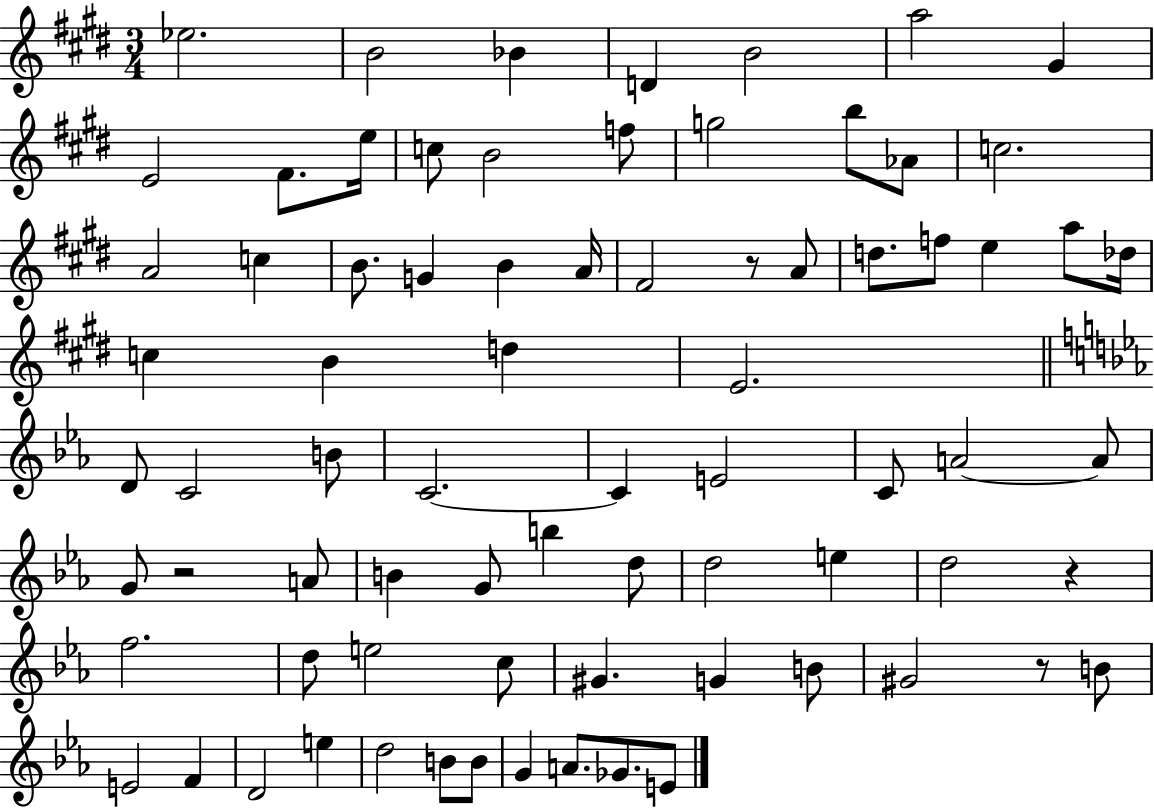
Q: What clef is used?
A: treble